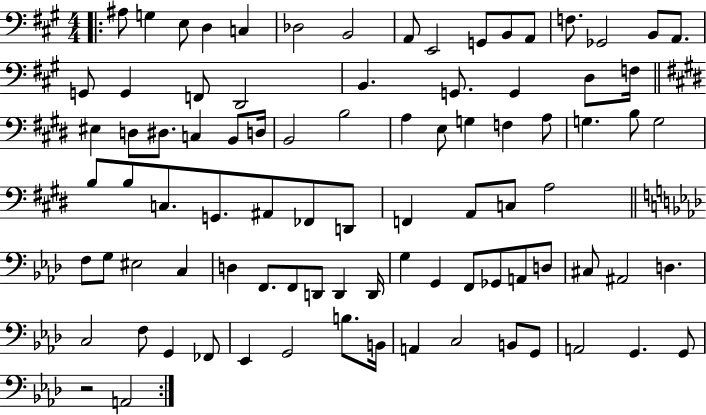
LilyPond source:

{
  \clef bass
  \numericTimeSignature
  \time 4/4
  \key a \major
  \repeat volta 2 { \bar ".|:" ais8 g4 e8 d4 c4 | des2 b,2 | a,8 e,2 g,8 b,8 a,8 | f8. ges,2 b,8 a,8. | \break g,8 g,4 f,8 d,2 | b,4. g,8. g,4 d8 f16 | \bar "||" \break \key e \major eis4 d8 dis8. c4 b,8 d16 | b,2 b2 | a4 e8 g4 f4 a8 | g4. b8 g2 | \break b8 b8 c8. g,8. ais,8 fes,8 d,8 | f,4 a,8 c8 a2 | \bar "||" \break \key aes \major f8 g8 eis2 c4 | d4 f,8. f,8 d,8 d,4 d,16 | g4 g,4 f,8 ges,8 a,8 d8 | cis8 ais,2 d4. | \break c2 f8 g,4 fes,8 | ees,4 g,2 b8. b,16 | a,4 c2 b,8 g,8 | a,2 g,4. g,8 | \break r2 a,2 | }
}